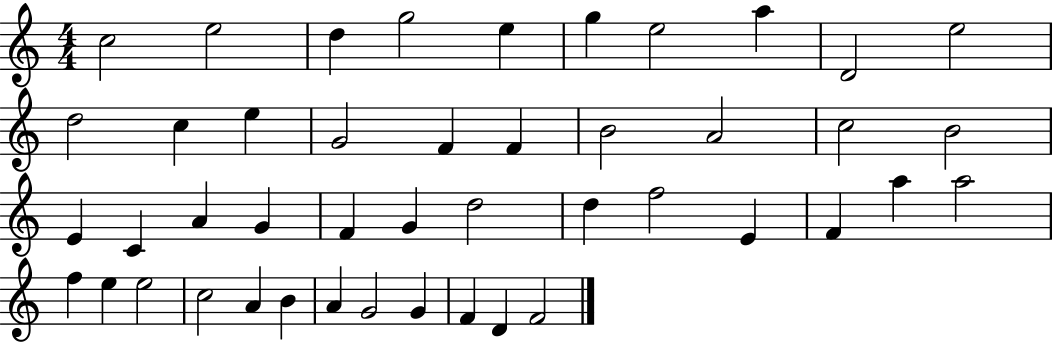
{
  \clef treble
  \numericTimeSignature
  \time 4/4
  \key c \major
  c''2 e''2 | d''4 g''2 e''4 | g''4 e''2 a''4 | d'2 e''2 | \break d''2 c''4 e''4 | g'2 f'4 f'4 | b'2 a'2 | c''2 b'2 | \break e'4 c'4 a'4 g'4 | f'4 g'4 d''2 | d''4 f''2 e'4 | f'4 a''4 a''2 | \break f''4 e''4 e''2 | c''2 a'4 b'4 | a'4 g'2 g'4 | f'4 d'4 f'2 | \break \bar "|."
}